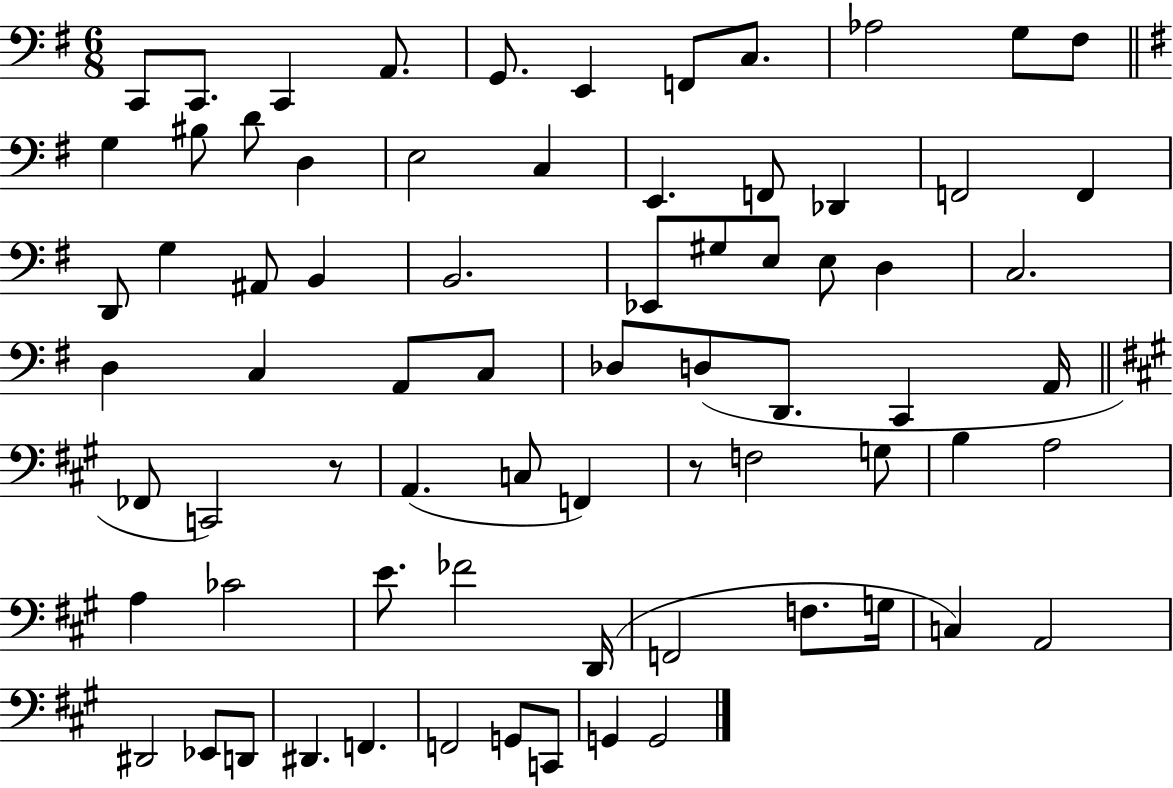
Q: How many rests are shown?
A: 2